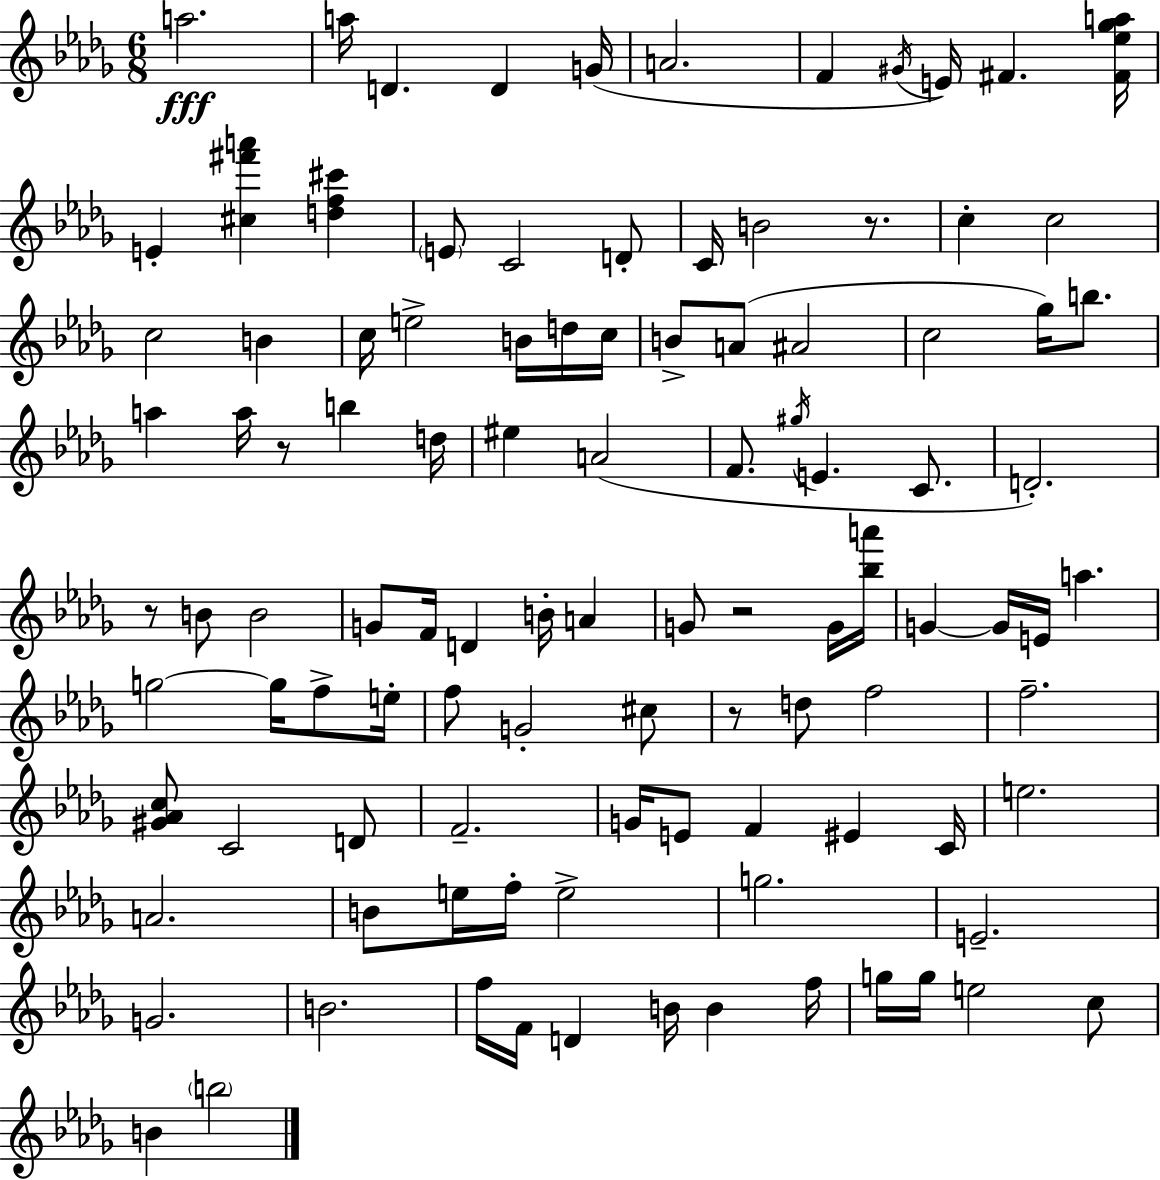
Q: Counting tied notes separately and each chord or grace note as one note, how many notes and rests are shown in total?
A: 105